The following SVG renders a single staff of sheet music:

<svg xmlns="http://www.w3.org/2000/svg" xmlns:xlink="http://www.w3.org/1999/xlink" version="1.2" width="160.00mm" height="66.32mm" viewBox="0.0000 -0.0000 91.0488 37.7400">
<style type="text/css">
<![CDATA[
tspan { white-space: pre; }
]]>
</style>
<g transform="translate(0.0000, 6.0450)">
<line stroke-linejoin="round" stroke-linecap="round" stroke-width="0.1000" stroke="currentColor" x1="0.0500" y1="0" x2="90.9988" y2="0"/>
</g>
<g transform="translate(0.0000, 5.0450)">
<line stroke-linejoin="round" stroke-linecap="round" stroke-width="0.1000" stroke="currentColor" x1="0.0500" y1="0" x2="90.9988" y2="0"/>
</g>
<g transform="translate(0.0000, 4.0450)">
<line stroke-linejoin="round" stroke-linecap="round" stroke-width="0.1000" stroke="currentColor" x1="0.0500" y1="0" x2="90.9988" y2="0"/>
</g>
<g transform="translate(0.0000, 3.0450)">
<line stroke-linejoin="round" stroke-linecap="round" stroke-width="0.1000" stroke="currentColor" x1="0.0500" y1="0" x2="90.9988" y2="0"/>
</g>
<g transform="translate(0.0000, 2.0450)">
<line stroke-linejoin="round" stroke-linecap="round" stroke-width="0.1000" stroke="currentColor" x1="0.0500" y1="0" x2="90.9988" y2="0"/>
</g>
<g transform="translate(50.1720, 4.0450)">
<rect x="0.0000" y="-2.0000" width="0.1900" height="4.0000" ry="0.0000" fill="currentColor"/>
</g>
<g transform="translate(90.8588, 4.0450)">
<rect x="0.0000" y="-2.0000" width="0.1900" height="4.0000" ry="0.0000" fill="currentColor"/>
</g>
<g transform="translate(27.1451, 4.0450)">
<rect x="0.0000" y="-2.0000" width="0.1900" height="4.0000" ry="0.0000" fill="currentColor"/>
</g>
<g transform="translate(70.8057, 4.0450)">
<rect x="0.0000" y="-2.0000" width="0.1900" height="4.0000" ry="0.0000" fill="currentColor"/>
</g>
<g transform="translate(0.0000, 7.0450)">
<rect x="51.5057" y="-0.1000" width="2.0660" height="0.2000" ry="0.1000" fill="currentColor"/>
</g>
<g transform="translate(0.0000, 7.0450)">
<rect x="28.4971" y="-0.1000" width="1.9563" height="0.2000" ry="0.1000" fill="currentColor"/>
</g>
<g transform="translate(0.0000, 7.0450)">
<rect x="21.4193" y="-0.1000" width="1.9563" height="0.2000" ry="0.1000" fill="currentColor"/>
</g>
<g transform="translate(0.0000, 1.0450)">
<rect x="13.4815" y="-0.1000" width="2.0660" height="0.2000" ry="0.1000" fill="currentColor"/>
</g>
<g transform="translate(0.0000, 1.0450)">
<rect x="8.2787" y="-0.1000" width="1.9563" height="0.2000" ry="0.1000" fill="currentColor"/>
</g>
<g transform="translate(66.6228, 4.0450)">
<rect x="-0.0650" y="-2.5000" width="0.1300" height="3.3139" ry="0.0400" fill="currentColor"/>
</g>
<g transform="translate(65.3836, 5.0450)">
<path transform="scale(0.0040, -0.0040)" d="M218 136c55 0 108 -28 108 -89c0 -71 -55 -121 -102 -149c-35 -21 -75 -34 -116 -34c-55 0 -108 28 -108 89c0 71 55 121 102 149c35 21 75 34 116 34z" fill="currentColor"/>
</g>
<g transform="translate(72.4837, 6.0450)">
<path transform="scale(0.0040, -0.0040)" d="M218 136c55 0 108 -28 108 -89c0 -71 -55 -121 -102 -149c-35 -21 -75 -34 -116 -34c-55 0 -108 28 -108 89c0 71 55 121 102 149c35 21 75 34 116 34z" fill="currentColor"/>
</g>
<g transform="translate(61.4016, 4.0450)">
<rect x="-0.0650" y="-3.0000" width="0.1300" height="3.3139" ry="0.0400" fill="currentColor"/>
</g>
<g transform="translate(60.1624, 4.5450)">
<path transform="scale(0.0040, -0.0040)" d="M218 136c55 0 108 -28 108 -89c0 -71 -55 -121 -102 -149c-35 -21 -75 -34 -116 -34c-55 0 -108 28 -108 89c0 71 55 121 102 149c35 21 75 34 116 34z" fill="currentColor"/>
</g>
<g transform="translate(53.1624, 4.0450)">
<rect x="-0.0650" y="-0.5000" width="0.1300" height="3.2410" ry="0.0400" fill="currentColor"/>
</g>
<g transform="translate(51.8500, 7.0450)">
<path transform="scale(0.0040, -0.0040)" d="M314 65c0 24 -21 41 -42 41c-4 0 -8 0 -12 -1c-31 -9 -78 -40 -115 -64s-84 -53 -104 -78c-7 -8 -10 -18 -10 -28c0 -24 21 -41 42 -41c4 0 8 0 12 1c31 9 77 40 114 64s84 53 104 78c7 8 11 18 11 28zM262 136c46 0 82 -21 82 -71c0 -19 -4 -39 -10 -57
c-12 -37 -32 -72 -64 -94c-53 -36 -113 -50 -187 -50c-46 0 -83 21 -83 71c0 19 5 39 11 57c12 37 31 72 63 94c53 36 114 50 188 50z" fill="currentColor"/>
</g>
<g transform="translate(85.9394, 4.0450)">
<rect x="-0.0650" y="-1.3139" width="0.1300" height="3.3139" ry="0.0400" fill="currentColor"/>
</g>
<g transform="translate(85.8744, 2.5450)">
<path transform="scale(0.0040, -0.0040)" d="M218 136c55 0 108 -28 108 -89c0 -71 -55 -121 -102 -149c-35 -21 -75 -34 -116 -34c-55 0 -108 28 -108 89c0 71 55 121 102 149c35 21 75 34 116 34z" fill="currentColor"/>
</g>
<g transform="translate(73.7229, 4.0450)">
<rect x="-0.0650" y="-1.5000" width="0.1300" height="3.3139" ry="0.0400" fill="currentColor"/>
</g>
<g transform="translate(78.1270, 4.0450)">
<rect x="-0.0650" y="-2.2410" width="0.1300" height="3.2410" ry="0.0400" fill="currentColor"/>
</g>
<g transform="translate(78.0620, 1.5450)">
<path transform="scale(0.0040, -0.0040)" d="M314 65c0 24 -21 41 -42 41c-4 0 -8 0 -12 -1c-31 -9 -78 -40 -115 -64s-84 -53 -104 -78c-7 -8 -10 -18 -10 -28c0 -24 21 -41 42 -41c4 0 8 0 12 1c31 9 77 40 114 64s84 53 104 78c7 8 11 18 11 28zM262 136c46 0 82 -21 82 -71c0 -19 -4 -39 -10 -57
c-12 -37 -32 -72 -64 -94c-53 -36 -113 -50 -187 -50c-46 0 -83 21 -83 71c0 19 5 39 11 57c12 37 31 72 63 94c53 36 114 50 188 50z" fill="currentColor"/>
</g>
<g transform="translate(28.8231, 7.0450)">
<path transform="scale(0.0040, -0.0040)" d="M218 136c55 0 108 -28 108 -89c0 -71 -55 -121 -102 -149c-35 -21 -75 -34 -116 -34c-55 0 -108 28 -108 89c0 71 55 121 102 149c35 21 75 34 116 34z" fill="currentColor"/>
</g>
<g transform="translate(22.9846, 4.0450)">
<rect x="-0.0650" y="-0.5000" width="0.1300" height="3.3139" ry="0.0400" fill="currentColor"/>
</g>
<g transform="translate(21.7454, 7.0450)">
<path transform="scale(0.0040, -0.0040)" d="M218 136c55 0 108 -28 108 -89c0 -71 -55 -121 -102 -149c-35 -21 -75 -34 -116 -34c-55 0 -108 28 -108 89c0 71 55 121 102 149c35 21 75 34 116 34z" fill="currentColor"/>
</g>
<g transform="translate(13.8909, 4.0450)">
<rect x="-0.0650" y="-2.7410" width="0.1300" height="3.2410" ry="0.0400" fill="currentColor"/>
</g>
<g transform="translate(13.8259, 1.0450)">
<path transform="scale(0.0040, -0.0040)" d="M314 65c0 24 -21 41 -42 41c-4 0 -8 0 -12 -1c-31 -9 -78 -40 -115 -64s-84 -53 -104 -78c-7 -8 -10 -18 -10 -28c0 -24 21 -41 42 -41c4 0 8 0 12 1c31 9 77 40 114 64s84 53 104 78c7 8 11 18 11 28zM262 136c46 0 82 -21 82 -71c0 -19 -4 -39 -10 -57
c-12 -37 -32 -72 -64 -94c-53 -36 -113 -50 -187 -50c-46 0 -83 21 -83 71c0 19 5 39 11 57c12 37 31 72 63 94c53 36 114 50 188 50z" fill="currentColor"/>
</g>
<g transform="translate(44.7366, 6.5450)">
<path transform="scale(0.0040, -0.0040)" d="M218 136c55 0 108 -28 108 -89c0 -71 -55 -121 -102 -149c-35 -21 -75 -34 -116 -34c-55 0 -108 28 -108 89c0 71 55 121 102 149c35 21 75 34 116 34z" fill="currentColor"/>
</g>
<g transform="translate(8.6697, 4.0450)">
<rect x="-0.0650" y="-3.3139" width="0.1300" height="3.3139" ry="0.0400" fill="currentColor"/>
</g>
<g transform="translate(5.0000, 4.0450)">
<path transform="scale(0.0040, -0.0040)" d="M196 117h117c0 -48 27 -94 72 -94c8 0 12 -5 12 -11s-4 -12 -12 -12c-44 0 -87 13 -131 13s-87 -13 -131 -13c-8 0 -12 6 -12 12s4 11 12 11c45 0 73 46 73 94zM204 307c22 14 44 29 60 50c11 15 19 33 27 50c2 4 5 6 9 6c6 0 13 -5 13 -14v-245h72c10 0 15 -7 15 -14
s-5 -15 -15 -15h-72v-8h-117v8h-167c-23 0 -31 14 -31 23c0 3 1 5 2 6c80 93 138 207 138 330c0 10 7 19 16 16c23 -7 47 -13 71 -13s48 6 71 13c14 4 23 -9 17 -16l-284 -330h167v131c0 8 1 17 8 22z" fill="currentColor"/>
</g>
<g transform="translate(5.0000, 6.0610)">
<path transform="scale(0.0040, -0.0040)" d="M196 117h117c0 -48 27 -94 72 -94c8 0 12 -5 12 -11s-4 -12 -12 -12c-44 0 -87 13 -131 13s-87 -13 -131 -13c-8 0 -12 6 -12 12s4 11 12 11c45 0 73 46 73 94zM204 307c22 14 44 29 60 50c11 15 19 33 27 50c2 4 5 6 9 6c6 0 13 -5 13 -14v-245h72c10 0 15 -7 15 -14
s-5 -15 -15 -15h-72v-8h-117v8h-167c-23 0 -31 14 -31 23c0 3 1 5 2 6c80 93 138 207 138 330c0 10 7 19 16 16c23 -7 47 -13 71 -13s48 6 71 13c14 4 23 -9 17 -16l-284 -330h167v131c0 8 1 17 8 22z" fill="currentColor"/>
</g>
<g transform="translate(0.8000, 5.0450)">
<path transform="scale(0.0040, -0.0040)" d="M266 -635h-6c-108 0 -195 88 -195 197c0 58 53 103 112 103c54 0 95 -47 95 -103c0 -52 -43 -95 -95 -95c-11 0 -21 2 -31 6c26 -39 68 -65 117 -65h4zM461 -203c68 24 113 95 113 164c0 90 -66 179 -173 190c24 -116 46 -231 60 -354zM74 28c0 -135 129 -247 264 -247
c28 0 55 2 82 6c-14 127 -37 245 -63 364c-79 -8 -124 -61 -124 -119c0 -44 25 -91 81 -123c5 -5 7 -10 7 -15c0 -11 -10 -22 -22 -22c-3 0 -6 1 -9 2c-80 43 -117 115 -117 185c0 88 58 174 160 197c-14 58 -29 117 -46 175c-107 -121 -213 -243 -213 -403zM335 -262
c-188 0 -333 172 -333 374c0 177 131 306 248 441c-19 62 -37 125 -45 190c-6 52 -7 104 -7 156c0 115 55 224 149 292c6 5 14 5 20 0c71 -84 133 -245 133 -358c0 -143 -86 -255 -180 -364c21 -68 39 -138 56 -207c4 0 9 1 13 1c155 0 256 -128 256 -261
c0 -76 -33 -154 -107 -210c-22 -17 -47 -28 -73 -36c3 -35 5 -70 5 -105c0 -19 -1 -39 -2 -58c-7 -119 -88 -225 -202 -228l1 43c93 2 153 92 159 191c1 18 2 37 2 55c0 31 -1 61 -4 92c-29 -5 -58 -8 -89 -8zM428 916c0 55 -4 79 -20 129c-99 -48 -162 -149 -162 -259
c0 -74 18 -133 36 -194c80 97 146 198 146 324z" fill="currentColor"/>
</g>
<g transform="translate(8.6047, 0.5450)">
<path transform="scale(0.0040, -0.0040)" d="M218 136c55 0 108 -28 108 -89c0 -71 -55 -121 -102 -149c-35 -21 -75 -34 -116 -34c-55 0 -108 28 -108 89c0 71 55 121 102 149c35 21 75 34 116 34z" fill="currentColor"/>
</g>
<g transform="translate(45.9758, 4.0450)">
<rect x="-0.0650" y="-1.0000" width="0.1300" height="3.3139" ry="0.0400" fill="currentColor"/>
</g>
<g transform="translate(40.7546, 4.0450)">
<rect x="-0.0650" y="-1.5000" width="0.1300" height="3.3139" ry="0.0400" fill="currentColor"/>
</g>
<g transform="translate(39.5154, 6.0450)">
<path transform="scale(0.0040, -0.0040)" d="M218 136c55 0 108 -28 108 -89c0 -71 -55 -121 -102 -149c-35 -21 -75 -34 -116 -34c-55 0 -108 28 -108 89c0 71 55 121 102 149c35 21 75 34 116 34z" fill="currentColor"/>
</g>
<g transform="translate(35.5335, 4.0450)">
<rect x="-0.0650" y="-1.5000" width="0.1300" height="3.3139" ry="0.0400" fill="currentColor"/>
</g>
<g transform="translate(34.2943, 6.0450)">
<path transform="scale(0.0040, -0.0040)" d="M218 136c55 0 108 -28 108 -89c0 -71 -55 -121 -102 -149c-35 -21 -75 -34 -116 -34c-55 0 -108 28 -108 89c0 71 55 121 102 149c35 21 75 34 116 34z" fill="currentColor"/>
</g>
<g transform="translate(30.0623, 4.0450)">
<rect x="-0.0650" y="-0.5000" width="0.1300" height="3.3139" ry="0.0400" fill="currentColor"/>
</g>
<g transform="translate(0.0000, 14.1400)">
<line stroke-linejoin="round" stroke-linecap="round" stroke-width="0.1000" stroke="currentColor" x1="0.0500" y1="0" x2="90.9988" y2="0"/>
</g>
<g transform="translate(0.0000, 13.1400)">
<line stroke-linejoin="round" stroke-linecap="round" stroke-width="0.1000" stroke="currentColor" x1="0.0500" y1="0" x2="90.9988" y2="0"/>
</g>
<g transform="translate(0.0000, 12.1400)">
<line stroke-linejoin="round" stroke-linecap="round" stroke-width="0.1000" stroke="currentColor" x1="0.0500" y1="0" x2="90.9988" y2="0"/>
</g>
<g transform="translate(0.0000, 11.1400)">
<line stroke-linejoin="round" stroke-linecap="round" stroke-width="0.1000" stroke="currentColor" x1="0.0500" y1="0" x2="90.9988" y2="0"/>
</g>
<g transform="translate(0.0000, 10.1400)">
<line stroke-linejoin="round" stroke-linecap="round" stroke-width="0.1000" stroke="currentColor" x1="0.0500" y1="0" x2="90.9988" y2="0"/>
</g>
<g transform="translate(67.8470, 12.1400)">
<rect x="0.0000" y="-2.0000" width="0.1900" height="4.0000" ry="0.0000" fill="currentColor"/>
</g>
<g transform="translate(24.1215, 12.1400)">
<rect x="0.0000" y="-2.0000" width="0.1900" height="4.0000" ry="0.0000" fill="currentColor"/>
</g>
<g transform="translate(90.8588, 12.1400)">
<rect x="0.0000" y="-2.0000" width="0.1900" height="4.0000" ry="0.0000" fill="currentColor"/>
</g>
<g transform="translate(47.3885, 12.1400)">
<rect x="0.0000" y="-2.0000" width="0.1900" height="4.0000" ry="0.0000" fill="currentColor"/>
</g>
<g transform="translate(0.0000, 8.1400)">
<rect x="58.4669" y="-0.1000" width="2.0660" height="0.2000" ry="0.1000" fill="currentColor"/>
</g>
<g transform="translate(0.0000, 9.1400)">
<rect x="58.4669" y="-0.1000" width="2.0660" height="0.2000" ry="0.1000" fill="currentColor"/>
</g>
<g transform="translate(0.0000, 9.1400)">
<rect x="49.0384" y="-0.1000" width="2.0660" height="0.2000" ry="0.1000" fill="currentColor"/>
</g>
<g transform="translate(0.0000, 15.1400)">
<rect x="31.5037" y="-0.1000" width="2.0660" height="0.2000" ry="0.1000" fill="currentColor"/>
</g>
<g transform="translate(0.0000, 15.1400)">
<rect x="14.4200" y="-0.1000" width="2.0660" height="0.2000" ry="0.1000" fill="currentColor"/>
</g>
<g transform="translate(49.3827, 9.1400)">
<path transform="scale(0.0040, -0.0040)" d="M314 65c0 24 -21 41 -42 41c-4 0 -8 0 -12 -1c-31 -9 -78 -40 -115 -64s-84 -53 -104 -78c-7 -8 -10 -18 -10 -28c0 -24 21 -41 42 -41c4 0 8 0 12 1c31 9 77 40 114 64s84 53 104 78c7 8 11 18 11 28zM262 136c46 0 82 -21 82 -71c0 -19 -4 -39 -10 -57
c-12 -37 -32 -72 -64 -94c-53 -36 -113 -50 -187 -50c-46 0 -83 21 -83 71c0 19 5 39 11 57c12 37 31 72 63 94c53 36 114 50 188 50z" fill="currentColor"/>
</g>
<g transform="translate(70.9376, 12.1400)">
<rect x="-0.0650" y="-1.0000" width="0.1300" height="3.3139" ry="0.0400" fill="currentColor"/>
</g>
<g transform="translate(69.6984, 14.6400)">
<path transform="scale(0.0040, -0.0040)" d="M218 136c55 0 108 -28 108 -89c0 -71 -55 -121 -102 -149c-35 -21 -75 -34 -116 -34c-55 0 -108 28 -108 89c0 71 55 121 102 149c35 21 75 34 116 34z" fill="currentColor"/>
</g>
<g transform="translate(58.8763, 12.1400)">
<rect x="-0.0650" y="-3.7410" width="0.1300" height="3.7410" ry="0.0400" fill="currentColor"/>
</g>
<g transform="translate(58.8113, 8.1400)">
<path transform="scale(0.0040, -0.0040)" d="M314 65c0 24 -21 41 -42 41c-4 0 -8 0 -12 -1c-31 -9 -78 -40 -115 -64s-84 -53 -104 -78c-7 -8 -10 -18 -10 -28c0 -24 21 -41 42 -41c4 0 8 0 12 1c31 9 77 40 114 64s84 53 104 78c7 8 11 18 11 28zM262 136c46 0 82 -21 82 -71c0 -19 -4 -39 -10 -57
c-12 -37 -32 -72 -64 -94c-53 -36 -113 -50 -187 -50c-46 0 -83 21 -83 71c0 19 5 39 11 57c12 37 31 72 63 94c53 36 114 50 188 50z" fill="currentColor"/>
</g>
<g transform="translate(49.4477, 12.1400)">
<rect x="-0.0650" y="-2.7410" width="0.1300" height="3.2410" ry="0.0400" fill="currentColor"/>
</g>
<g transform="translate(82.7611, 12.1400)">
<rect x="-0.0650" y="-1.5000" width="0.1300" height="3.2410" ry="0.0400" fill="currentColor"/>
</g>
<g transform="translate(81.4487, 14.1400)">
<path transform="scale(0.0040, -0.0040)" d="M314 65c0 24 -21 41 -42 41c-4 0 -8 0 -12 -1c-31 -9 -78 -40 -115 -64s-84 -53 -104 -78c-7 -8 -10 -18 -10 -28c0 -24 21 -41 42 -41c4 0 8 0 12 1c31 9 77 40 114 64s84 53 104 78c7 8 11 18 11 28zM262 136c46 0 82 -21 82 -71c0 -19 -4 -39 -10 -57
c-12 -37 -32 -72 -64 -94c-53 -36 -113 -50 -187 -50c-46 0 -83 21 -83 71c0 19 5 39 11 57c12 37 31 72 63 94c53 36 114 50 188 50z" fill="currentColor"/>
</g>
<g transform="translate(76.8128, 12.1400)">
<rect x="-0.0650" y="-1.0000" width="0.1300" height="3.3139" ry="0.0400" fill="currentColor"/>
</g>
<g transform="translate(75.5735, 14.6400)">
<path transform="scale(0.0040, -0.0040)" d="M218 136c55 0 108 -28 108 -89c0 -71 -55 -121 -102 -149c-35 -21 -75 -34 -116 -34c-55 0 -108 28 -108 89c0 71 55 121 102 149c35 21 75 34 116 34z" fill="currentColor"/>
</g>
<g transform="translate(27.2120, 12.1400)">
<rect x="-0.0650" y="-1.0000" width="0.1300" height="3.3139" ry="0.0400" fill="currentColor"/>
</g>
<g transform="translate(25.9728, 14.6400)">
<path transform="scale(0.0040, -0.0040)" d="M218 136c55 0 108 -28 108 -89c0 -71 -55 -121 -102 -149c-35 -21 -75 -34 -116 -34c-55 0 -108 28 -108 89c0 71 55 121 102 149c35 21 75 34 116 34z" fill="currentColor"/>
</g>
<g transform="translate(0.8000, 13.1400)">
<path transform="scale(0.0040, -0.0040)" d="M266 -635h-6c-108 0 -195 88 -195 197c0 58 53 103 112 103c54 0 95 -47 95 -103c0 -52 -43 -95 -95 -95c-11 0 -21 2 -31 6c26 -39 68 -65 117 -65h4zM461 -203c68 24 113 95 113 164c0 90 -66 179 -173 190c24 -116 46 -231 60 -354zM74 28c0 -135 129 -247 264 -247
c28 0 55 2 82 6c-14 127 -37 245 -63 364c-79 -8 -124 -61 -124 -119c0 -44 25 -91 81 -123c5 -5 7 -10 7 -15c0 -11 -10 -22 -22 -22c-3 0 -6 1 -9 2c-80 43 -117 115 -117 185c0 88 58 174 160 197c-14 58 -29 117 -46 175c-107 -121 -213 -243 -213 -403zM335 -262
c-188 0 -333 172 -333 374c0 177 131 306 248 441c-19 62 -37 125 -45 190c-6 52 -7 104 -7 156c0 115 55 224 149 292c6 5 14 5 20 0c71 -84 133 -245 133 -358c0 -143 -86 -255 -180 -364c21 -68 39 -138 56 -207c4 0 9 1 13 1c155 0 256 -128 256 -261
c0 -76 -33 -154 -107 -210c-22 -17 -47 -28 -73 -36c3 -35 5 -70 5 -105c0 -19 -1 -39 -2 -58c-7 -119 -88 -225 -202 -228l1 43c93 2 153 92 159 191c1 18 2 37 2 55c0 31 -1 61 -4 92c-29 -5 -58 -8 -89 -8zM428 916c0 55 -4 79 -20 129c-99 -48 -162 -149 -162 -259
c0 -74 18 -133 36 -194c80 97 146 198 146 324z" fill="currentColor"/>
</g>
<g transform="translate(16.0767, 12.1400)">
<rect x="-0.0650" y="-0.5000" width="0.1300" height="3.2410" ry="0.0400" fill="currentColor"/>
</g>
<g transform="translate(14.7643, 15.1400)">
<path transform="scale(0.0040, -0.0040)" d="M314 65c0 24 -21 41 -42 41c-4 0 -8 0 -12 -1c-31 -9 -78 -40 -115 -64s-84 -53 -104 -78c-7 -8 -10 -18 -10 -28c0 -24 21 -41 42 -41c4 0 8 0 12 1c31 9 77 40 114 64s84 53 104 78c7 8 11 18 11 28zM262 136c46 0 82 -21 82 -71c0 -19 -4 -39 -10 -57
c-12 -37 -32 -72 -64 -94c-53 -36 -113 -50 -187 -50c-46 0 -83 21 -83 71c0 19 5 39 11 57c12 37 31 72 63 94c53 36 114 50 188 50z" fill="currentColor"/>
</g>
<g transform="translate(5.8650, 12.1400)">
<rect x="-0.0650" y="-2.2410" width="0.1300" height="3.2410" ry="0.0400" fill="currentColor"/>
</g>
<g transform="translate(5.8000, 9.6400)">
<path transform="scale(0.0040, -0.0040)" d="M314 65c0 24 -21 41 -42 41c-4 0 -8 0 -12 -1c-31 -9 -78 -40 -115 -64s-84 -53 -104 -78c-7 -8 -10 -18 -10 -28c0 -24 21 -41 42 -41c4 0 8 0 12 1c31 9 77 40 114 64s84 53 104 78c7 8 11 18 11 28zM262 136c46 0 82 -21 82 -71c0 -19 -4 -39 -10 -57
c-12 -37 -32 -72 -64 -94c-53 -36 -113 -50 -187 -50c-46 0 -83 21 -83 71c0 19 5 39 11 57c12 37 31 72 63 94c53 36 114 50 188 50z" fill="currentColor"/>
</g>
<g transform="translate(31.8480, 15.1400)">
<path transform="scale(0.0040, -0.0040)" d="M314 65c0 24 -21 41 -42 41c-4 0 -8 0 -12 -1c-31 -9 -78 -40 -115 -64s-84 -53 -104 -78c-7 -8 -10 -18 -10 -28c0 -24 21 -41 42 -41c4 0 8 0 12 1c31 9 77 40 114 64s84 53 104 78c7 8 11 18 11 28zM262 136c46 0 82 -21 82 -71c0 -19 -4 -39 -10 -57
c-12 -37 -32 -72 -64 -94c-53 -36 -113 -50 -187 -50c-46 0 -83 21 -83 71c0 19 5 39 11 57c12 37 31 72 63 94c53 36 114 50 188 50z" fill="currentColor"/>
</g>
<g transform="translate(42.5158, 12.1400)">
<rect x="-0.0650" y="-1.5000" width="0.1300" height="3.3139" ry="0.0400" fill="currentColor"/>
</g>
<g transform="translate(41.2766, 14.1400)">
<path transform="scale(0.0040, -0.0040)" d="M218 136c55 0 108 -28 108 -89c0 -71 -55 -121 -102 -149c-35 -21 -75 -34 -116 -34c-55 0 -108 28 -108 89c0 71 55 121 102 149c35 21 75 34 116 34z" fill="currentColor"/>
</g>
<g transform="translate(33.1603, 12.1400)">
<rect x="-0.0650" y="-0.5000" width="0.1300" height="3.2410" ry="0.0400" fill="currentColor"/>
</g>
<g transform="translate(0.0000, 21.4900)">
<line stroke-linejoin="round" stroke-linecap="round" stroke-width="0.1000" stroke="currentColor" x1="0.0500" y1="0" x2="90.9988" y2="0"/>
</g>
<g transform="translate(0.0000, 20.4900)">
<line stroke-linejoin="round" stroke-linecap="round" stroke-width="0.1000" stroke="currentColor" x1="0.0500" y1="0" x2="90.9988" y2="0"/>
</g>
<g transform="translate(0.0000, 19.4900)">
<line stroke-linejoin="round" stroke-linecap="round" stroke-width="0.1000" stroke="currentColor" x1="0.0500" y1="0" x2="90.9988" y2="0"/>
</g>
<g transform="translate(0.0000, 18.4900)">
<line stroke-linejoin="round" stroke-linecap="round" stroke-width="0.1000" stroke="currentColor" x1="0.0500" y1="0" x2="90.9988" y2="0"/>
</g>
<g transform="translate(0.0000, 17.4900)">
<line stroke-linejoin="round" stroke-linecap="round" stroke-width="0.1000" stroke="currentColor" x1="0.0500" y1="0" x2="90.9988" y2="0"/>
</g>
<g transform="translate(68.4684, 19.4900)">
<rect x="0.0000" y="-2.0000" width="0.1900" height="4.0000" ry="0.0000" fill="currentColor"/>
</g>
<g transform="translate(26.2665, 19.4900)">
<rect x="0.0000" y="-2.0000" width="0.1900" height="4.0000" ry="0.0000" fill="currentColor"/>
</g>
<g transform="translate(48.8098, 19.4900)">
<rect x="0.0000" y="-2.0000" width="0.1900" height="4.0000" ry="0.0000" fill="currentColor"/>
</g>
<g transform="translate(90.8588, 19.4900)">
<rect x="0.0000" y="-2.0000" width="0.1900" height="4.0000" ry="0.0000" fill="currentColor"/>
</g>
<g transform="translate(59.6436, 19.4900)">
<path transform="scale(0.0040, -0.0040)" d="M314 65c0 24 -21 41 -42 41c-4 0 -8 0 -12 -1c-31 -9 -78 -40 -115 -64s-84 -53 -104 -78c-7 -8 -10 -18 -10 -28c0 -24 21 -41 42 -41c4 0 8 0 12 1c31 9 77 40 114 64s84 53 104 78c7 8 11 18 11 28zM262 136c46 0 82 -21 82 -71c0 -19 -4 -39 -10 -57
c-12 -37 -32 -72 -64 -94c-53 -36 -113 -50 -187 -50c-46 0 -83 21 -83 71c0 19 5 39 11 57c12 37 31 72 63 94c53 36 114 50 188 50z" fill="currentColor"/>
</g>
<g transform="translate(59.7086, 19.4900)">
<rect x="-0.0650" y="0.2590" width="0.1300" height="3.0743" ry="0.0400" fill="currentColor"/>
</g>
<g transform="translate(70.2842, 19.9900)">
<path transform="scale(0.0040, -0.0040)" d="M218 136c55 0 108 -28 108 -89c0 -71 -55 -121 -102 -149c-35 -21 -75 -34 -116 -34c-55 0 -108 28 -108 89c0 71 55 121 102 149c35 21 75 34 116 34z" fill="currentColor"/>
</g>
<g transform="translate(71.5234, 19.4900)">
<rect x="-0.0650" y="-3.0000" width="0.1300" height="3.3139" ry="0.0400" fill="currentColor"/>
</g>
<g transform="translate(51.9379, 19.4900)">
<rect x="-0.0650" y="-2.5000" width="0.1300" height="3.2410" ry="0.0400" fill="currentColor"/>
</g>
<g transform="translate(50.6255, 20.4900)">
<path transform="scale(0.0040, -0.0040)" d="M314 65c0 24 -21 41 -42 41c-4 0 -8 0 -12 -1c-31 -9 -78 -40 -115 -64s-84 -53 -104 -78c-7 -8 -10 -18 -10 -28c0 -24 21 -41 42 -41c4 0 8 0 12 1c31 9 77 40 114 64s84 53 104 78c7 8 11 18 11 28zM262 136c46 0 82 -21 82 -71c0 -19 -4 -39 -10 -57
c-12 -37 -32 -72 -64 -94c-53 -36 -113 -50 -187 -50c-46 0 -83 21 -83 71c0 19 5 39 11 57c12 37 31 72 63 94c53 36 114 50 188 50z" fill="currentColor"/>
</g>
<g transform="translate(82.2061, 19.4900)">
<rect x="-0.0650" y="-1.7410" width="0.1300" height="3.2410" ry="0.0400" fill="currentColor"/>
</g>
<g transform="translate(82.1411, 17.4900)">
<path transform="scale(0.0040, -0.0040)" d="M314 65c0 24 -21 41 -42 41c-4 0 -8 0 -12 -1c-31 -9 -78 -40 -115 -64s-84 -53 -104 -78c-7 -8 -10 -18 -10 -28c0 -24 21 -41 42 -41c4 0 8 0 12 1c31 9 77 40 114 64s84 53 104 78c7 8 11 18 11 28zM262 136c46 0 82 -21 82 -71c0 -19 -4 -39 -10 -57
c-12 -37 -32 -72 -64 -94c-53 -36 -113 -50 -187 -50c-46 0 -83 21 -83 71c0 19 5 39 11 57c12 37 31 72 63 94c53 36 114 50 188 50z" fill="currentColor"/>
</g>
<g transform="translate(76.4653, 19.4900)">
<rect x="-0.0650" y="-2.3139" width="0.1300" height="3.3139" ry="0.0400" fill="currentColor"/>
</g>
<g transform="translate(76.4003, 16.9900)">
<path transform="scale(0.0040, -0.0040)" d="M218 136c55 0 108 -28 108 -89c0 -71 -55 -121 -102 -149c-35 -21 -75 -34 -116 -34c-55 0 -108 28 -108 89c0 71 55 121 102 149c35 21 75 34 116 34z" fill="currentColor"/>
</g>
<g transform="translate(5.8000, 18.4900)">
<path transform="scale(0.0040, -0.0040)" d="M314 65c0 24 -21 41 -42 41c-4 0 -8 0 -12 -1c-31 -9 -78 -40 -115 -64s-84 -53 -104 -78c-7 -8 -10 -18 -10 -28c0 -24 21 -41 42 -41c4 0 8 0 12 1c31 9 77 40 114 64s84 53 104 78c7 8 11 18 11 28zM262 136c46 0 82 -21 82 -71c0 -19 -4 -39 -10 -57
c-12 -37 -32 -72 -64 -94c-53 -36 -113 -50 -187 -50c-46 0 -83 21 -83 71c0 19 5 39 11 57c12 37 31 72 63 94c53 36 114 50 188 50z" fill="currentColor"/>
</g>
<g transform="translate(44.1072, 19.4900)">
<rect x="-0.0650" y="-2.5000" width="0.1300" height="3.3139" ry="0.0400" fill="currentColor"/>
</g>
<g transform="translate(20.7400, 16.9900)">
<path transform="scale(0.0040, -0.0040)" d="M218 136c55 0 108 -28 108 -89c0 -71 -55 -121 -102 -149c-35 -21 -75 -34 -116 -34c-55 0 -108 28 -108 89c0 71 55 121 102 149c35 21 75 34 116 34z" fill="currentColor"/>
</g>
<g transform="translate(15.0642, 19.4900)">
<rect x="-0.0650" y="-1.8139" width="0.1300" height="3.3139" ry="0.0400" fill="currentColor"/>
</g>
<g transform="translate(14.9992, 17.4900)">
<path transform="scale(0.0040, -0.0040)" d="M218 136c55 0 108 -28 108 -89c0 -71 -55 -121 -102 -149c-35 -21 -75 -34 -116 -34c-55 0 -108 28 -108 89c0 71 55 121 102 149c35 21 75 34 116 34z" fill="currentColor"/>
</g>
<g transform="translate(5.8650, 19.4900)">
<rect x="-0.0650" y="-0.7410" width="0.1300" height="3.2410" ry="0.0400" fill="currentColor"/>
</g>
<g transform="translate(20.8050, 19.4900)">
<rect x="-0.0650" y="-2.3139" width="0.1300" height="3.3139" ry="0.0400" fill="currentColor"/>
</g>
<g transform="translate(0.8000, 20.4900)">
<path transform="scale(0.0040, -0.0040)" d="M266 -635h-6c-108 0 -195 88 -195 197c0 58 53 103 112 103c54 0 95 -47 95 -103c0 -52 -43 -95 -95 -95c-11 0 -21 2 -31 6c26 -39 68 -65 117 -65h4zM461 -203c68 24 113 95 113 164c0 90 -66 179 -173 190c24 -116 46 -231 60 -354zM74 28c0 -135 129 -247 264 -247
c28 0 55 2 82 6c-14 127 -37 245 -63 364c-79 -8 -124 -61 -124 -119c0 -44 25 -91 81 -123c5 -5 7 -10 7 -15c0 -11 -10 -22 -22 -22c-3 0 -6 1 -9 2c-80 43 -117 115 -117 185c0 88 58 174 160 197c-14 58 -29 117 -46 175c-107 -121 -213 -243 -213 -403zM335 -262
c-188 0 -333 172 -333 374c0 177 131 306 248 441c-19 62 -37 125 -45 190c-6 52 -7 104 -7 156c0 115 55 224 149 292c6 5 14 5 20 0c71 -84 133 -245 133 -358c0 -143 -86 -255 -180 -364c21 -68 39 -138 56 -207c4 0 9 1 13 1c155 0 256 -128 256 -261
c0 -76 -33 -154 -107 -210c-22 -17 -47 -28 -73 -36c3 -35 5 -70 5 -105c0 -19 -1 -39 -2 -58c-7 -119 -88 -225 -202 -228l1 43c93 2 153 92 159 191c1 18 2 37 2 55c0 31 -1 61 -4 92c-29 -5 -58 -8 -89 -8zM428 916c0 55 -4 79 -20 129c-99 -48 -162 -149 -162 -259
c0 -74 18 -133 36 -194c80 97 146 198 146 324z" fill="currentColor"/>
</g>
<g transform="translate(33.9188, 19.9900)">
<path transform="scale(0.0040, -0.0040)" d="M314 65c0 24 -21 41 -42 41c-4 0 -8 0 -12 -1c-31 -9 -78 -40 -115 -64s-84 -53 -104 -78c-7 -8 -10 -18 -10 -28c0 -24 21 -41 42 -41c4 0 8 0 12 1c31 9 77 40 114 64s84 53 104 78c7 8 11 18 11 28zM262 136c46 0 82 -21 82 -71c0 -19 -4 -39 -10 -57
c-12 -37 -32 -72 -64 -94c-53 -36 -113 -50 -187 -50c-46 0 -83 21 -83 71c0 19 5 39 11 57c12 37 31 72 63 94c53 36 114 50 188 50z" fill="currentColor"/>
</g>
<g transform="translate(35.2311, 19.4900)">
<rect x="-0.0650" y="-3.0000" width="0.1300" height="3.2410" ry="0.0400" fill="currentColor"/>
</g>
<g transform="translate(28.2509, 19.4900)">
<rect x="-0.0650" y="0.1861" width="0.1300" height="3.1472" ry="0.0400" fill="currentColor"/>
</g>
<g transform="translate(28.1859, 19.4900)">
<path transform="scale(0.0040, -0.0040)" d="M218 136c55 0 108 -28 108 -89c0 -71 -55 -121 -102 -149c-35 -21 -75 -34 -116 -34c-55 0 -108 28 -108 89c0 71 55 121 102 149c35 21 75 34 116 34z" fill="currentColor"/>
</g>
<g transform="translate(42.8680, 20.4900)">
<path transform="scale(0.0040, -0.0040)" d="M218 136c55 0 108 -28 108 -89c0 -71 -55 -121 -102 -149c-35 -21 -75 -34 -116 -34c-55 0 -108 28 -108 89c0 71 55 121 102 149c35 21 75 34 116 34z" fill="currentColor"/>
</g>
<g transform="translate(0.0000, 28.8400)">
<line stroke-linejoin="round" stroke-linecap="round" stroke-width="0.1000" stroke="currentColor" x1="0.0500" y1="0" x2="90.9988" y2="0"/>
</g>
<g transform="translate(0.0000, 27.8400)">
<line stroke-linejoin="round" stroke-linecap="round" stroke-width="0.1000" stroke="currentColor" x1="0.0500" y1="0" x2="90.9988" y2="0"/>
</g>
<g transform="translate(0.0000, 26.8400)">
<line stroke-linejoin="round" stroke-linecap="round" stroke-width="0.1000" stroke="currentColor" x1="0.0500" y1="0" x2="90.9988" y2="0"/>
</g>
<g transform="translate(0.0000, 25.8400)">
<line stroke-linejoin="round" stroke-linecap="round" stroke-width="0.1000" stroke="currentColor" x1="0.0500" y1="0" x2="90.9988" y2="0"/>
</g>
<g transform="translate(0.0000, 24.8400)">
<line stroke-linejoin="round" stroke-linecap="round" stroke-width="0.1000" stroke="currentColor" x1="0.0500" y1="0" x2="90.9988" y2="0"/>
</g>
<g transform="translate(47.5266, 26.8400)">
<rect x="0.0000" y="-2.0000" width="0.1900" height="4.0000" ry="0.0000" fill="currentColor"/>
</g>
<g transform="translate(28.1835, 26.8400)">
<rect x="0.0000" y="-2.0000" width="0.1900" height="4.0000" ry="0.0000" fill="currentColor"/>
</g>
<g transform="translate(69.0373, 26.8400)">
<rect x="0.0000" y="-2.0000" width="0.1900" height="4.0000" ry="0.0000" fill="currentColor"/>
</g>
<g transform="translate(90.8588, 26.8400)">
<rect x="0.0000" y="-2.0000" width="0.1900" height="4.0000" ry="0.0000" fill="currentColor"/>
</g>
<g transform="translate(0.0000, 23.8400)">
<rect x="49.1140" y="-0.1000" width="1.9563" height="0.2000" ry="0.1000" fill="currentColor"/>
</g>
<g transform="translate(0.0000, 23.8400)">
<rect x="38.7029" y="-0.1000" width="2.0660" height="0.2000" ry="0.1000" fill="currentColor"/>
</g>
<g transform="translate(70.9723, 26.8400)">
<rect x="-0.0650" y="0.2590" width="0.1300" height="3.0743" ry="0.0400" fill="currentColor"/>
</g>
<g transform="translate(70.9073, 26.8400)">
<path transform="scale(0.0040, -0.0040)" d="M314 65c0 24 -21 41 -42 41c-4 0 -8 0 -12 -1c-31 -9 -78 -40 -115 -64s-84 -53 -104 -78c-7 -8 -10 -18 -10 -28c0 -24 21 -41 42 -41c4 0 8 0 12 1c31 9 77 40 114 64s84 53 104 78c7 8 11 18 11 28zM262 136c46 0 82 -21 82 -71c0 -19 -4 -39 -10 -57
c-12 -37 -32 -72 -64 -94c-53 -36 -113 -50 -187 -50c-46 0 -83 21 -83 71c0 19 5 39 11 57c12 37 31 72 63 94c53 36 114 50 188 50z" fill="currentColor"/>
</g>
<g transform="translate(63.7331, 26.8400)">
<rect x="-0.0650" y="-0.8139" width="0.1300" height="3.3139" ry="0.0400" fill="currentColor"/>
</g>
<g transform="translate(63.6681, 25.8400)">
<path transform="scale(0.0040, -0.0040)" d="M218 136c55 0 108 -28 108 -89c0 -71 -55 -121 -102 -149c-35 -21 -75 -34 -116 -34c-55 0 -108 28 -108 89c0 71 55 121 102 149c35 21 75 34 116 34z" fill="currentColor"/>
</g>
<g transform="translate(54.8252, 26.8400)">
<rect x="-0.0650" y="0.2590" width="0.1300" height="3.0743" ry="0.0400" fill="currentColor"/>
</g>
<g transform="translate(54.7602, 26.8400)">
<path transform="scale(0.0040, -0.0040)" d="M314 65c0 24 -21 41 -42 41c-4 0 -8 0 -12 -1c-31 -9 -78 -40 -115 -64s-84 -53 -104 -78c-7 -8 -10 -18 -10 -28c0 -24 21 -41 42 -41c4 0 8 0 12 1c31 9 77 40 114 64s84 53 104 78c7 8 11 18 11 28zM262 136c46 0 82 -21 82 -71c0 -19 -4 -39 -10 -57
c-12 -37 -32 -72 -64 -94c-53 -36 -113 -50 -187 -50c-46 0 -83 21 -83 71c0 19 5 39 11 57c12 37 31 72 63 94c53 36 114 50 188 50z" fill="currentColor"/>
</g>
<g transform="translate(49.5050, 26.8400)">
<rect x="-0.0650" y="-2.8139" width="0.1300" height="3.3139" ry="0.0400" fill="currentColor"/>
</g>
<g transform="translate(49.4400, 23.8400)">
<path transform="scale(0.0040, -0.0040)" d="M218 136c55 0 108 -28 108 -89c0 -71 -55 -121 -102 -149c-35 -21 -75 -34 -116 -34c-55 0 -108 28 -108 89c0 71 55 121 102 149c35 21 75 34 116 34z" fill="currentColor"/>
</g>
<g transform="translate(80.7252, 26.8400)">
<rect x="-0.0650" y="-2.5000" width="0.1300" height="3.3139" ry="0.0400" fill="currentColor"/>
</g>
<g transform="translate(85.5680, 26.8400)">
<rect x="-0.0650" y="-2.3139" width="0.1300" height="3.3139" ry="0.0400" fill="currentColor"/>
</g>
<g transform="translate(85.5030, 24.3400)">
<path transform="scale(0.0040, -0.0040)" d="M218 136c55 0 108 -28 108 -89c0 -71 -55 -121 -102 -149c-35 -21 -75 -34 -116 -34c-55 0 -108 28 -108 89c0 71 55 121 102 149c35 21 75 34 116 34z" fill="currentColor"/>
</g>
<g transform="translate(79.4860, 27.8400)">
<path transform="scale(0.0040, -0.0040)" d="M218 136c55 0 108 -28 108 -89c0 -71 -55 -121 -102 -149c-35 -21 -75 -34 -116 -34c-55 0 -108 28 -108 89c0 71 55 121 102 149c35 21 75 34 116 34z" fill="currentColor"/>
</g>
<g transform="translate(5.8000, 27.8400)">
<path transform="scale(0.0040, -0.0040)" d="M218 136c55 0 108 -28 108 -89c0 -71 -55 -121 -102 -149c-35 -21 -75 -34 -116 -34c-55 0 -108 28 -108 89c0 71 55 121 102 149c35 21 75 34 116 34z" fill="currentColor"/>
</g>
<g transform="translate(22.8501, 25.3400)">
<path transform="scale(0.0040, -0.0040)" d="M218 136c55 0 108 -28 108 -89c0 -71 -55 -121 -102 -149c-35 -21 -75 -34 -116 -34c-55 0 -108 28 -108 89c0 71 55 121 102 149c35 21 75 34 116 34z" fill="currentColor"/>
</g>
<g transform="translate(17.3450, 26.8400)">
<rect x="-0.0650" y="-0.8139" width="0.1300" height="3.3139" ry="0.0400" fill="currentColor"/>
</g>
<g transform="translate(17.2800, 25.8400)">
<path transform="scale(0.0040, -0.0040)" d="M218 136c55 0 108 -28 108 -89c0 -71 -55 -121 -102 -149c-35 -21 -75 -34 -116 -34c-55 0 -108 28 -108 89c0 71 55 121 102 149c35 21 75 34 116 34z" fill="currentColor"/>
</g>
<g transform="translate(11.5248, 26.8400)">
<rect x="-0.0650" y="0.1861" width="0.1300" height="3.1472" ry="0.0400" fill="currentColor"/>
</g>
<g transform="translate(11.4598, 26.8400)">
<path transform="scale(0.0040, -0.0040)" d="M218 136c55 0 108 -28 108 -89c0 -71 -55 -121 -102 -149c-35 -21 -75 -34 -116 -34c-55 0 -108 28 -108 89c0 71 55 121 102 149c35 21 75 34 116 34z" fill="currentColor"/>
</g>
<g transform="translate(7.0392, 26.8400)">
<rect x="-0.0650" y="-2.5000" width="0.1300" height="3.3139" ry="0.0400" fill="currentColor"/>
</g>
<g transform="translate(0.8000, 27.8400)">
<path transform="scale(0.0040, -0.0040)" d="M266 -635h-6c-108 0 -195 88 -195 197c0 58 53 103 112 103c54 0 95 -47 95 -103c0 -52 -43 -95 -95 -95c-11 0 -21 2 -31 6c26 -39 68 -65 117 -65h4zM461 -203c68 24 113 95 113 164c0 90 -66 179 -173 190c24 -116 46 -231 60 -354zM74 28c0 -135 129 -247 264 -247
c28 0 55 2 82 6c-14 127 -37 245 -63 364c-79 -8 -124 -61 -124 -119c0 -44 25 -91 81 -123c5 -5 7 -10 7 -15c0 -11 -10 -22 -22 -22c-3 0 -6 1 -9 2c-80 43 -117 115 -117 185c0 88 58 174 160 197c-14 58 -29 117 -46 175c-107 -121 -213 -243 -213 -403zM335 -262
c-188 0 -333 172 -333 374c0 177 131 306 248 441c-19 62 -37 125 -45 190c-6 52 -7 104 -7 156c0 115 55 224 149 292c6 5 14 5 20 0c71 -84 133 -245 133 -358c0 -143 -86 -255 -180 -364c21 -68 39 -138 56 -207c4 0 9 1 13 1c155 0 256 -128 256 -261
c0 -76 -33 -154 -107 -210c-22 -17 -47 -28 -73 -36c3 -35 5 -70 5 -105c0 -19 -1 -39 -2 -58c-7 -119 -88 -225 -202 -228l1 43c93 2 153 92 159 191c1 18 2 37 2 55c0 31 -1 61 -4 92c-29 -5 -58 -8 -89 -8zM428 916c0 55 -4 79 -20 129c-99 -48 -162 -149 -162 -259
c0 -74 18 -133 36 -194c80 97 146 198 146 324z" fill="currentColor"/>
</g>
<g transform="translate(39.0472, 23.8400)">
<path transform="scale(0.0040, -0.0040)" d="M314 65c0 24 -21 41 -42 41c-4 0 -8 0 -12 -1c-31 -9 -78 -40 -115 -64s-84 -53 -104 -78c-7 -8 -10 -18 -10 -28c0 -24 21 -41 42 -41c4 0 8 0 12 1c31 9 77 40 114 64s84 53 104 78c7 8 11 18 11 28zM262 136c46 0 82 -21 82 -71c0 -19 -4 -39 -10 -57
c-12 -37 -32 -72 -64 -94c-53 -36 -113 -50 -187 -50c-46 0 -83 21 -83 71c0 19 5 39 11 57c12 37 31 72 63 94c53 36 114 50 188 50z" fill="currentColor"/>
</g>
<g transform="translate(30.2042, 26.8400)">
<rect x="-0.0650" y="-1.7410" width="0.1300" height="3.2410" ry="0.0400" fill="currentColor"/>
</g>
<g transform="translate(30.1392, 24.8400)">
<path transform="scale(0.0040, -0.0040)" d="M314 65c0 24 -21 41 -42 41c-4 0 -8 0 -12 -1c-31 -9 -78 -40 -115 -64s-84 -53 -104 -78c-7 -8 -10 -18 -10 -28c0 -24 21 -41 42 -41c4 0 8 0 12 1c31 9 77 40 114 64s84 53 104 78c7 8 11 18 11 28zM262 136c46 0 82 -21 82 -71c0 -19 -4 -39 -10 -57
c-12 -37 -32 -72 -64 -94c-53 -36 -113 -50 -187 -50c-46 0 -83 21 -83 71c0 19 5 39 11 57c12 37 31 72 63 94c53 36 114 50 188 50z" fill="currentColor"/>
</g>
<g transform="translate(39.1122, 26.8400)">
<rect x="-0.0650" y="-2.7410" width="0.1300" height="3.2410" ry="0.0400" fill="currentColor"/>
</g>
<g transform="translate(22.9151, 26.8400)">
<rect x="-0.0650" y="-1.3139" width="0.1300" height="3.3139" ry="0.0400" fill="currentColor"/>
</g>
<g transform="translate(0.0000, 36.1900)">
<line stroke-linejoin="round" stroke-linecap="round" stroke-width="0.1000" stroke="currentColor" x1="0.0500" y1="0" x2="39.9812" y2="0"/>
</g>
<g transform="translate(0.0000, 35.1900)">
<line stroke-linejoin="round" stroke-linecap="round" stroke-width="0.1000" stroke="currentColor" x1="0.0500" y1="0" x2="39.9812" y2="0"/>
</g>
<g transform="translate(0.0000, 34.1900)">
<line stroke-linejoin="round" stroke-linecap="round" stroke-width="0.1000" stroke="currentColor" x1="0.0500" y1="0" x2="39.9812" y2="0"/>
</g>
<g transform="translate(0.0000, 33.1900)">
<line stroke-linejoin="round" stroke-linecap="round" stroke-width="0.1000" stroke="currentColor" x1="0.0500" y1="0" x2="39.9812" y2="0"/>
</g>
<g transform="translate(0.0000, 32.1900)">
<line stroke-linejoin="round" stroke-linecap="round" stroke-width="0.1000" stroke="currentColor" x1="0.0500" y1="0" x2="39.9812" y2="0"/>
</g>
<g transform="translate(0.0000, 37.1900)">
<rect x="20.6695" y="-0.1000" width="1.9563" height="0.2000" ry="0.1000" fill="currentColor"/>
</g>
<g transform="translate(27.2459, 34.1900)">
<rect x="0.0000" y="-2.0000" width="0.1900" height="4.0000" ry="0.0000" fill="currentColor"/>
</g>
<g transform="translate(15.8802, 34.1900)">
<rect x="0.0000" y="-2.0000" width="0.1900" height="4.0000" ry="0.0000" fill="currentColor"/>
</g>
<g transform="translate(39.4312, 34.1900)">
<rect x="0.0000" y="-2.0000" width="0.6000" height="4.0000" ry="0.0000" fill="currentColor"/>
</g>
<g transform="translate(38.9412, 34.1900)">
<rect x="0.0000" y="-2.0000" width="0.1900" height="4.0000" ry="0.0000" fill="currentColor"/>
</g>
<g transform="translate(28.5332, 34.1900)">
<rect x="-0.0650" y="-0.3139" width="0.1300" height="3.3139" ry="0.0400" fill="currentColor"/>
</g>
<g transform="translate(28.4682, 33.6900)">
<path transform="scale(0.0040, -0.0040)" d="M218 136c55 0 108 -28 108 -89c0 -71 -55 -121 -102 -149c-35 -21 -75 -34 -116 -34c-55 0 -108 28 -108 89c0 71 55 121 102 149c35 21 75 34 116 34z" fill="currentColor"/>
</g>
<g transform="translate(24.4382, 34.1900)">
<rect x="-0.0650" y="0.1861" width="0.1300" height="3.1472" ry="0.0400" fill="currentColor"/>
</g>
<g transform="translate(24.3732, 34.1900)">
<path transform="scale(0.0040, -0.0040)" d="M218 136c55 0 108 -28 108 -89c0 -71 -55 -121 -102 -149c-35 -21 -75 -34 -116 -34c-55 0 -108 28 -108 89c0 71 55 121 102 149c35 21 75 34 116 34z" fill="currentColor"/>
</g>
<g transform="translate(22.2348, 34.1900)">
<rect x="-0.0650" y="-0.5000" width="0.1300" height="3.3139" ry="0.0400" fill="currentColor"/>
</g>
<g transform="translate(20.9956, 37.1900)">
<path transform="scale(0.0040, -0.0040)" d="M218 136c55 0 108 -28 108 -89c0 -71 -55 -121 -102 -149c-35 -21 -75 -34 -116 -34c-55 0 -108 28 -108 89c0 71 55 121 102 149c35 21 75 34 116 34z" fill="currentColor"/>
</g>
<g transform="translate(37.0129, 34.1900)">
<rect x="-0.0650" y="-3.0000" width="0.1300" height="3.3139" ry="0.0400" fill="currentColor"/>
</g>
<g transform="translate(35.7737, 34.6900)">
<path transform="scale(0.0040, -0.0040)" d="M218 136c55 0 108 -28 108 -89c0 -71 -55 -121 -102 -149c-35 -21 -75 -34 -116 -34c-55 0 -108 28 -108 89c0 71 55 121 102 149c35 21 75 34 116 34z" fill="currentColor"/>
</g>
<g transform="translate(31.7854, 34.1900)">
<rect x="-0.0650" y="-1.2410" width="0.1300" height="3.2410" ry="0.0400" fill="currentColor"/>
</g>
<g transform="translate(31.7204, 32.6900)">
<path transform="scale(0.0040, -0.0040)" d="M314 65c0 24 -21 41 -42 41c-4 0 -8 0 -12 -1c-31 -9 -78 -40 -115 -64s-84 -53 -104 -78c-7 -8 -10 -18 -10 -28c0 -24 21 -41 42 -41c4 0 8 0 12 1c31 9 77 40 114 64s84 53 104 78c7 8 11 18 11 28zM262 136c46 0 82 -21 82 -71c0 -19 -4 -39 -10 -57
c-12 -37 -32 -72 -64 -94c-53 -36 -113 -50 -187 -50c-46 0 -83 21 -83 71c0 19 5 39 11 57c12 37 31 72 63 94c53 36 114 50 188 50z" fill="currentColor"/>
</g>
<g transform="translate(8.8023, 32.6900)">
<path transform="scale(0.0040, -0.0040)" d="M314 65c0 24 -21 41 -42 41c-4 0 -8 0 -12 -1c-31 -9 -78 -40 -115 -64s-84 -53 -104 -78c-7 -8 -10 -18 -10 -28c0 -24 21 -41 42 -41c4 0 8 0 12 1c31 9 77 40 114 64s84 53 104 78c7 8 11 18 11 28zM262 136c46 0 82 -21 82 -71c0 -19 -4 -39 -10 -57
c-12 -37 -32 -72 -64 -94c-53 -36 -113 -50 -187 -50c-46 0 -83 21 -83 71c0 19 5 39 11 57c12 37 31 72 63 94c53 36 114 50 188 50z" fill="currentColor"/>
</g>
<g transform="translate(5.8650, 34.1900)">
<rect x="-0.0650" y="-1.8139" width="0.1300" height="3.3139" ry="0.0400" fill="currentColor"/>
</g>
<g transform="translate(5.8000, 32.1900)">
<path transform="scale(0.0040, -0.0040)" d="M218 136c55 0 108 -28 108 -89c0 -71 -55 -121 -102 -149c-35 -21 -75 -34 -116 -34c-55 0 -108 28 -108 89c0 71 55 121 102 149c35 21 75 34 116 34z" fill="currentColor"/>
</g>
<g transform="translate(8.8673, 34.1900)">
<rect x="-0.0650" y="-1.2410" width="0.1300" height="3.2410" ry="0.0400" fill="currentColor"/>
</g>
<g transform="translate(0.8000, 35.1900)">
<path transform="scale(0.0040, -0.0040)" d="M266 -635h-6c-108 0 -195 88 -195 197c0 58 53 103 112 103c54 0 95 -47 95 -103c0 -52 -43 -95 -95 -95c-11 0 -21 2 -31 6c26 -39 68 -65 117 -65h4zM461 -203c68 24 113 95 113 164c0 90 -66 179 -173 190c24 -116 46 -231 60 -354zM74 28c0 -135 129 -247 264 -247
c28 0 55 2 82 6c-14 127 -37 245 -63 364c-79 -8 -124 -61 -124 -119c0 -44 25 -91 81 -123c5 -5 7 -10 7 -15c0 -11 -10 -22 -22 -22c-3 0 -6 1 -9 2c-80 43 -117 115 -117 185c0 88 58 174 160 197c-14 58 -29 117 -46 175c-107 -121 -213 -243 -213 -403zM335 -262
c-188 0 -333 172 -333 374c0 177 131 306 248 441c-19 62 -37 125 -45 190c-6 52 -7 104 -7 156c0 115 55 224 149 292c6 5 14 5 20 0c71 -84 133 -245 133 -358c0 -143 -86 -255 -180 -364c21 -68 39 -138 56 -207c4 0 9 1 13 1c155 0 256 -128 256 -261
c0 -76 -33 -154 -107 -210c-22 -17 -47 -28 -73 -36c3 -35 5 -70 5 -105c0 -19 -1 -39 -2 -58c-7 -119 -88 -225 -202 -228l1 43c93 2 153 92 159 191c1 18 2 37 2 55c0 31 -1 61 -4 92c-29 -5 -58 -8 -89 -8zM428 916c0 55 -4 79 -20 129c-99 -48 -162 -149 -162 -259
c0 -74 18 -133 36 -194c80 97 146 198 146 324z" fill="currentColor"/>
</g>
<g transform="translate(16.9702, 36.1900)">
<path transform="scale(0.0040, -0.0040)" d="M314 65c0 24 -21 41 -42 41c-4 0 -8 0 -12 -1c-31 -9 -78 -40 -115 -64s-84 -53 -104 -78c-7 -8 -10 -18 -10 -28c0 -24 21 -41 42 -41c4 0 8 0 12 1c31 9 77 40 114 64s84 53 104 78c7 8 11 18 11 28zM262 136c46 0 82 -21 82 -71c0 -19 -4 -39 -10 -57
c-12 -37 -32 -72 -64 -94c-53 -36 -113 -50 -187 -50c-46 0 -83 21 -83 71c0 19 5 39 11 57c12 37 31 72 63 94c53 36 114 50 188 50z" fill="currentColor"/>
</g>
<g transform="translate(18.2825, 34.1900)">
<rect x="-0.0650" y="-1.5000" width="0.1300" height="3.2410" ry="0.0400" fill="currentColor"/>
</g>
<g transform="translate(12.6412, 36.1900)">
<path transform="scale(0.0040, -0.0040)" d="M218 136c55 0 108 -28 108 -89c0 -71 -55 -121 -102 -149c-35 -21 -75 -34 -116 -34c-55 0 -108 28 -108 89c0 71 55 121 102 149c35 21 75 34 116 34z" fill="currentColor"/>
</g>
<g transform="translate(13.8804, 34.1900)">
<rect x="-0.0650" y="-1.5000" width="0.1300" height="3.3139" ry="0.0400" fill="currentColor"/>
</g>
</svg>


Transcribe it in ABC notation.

X:1
T:
M:4/4
L:1/8
K:C
b2 a4 C2 | C2 E2 E2 D2 | C4 A2 G2 | E2 g4 e2 |
g4 C4 | D2 C4 E2 | a4 c'4 | D2 D2 E4 |
d4 f2 g2 | B2 A4 G2 | G4 B4 | A2 g2 f4 |
G2 B2 d2 e2 | f4 a4 | a2 B4 d2 | B4 G2 g2 |
f2 e4 E2 | E4 C2 B2 | c2 e4 A2 |]